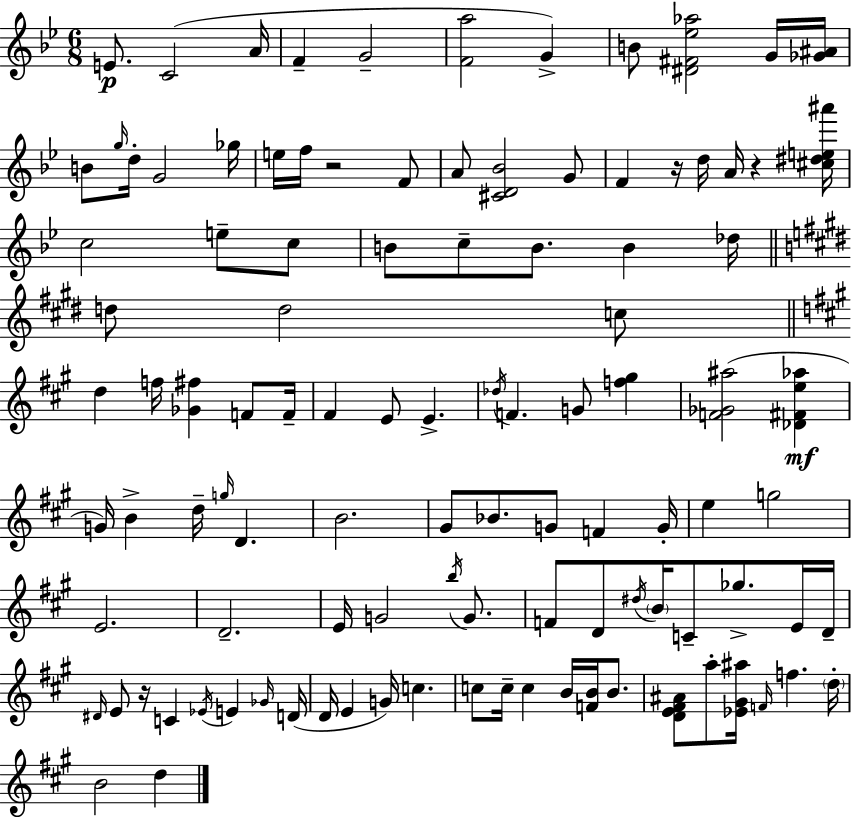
E4/e. C4/h A4/s F4/q G4/h [F4,A5]/h G4/q B4/e [D#4,F#4,Eb5,Ab5]/h G4/s [Gb4,A#4]/s B4/e {G5/s} D5/s G4/h Gb5/s E5/s F5/s R/h F4/e A4/e [C#4,D4,Bb4]/h G4/e F4/q R/s D5/s A4/s R/q [C#5,D#5,E5,A#6]/s C5/h E5/e C5/e B4/e C5/e B4/e. B4/q Db5/s D5/e D5/h C5/e D5/q F5/s [Gb4,F#5]/q F4/e F4/s F#4/q E4/e E4/q. {Db5/s} F4/q. G4/e [F5,G#5]/q [F4,Gb4,A#5]/h [Db4,F#4,E5,Ab5]/q G4/s B4/q D5/s {G5/s} D4/q. B4/h. G#4/e Bb4/e. G4/e F4/q G4/s E5/q G5/h E4/h. D4/h. E4/s G4/h {B5/s} G4/e. F4/e D4/e {D#5/s} B4/s C4/e Gb5/e. E4/s D4/s {D#4/s} E4/e R/s C4/q {Eb4/s} E4/q {Gb4/s} D4/s D4/s E4/q G4/s C5/q. C5/e C5/s C5/q B4/s [F4,B4]/s B4/e. [D4,E4,F#4,A#4]/e A5/e [Eb4,G#4,A#5]/s {F4/s} F5/q. D5/s B4/h D5/q